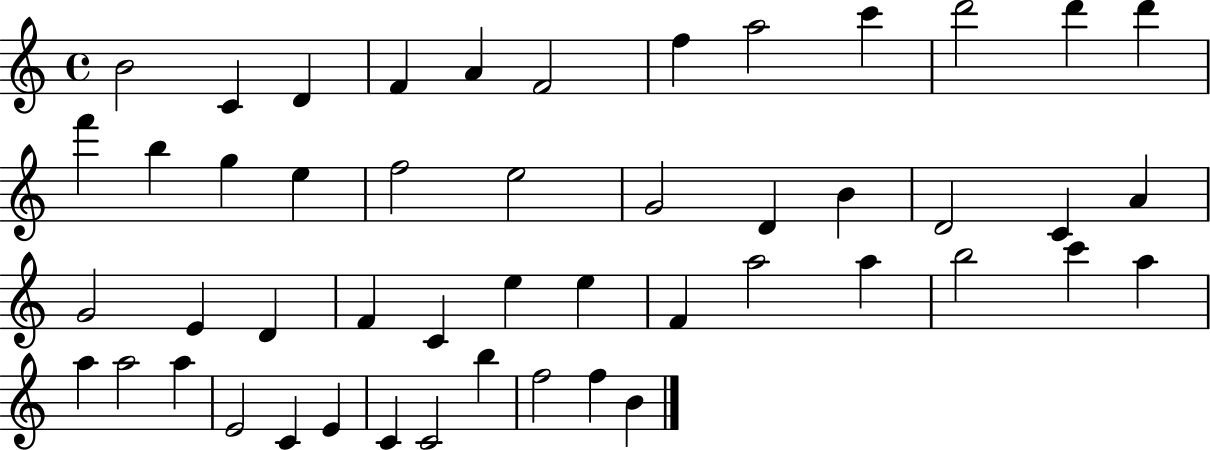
B4/h C4/q D4/q F4/q A4/q F4/h F5/q A5/h C6/q D6/h D6/q D6/q F6/q B5/q G5/q E5/q F5/h E5/h G4/h D4/q B4/q D4/h C4/q A4/q G4/h E4/q D4/q F4/q C4/q E5/q E5/q F4/q A5/h A5/q B5/h C6/q A5/q A5/q A5/h A5/q E4/h C4/q E4/q C4/q C4/h B5/q F5/h F5/q B4/q